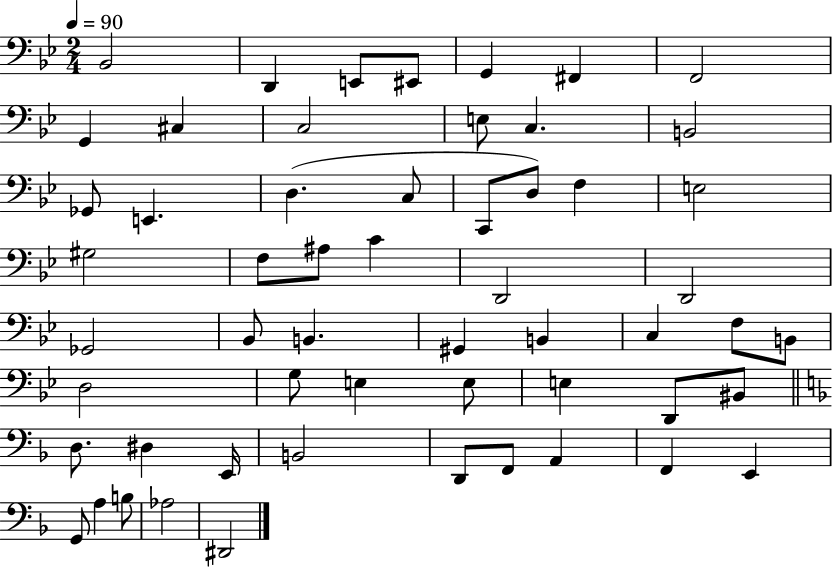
X:1
T:
M:2/4
L:1/8
Q:1/4=90
K:Bb clef=bass
B,,4 | D,,2 =E,, ^E,, | G,,2 ^F,,2 | F,,4 |
G,,2 ^C,2 | C,4 | =E, C,3 | =B,,4 |
_G,, =E,,3 | (D,3 C, | C,, D,) F,2 | =E,4 |
^G,4 | F, ^A, C2 | D,,4 | D,,4 |
_G,,4 | B,, =B,,3 | ^G,,2 =B,,2 | C,2 F, =B,, |
D,4 | G, =E,2 =E, | =E,2 D,, ^B,, ||
K:F clef=bass
D,3/2 ^D,2 E,,/2 | =B,,4 | D,, F,, A,,2 | F,,2 E,,2 |
G,, A,2 =B, | _A,4 | ^D,,4 |]